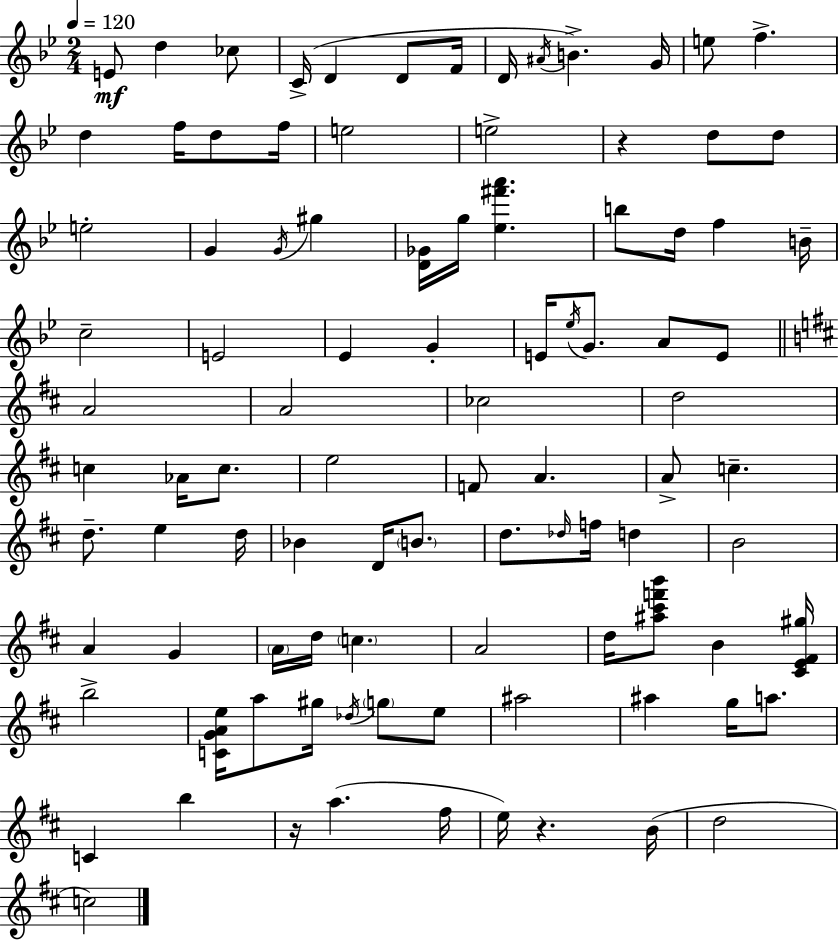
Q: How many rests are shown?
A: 3